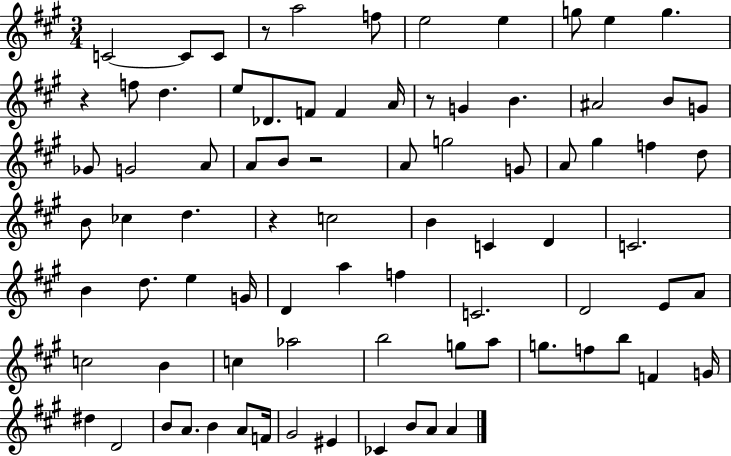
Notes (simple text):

C4/h C4/e C4/e R/e A5/h F5/e E5/h E5/q G5/e E5/q G5/q. R/q F5/e D5/q. E5/e Db4/e. F4/e F4/q A4/s R/e G4/q B4/q. A#4/h B4/e G4/e Gb4/e G4/h A4/e A4/e B4/e R/h A4/e G5/h G4/e A4/e G#5/q F5/q D5/e B4/e Cb5/q D5/q. R/q C5/h B4/q C4/q D4/q C4/h. B4/q D5/e. E5/q G4/s D4/q A5/q F5/q C4/h. D4/h E4/e A4/e C5/h B4/q C5/q Ab5/h B5/h G5/e A5/e G5/e. F5/e B5/e F4/q G4/s D#5/q D4/h B4/e A4/e. B4/q A4/e F4/s G#4/h E#4/q Cb4/q B4/e A4/e A4/q